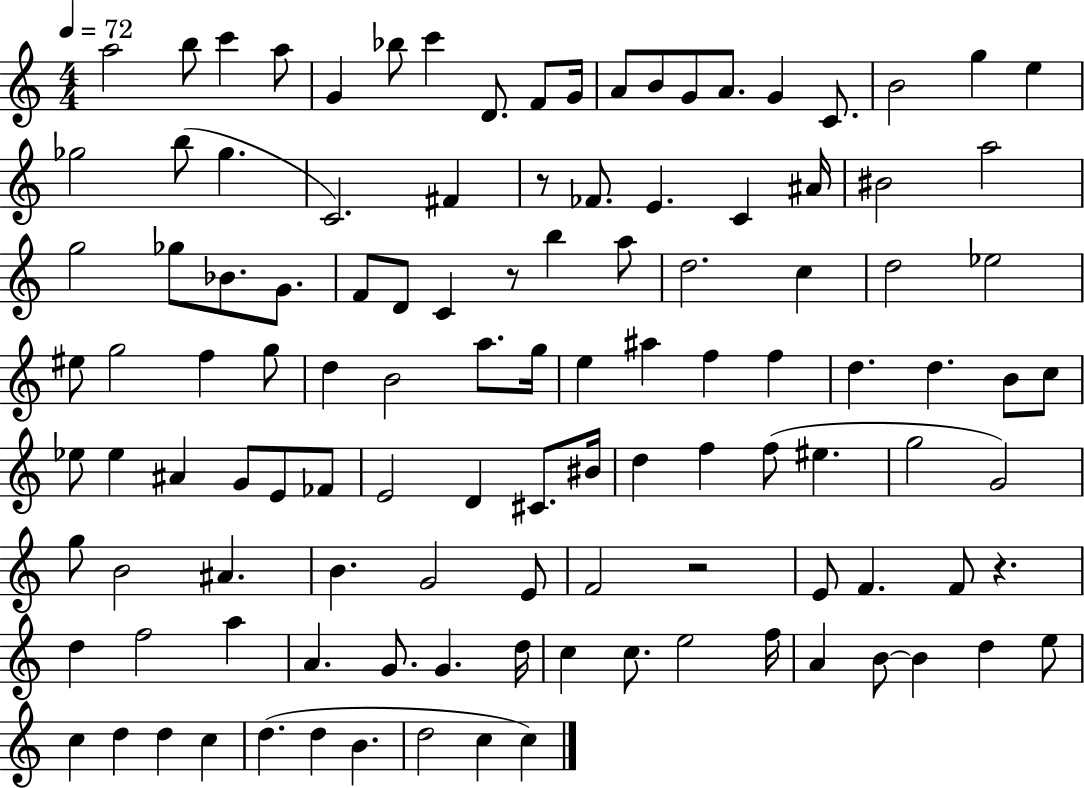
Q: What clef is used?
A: treble